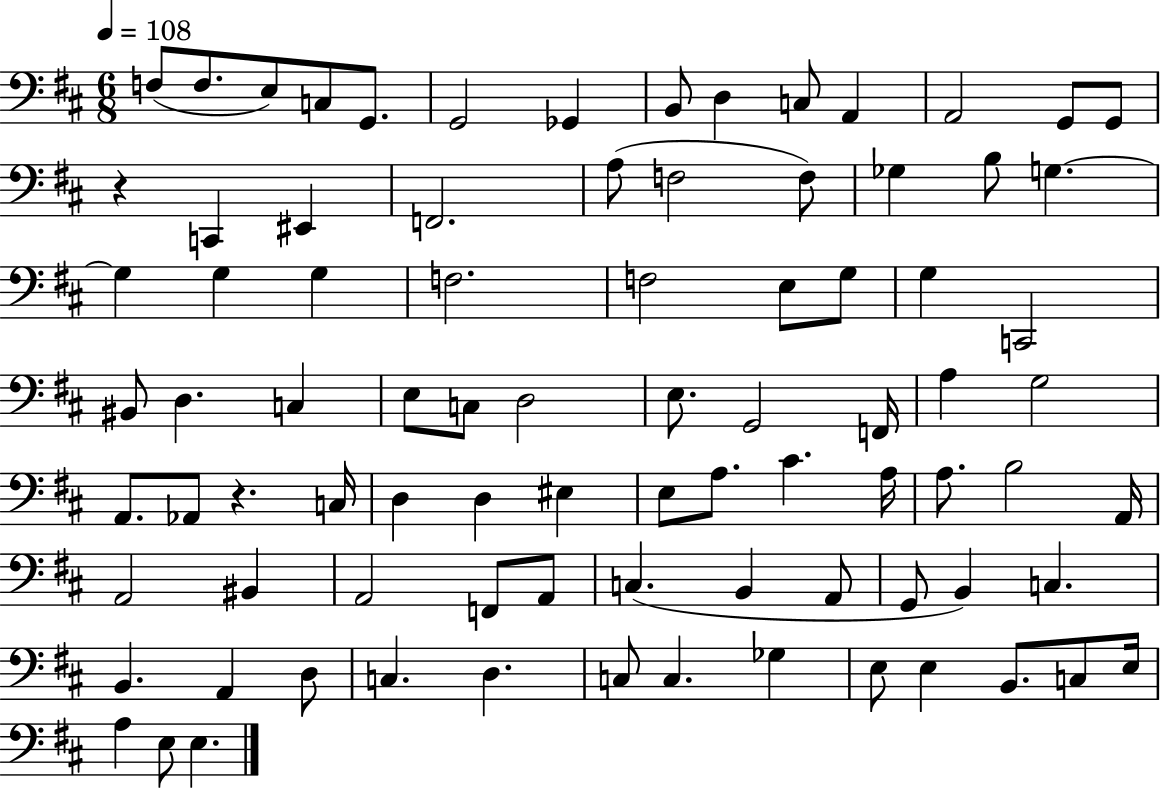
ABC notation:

X:1
T:
M:6/8
L:1/8
Q:1/4=108
K:D clef=bass
(=F, =F,3/2 E,) =C, G,,3/2 | G,,4 _G,,2 | B,, D,2 =C, A,,2 | A,,4 G,, G,, |
z2 =C,,2 ^E,,2 | =F,,6 | (A, =F,4 =F,) | _G,2 B, =G,3- |
G,2 G,2 G,2 | =F,6 | =F,4 E, G, | G,2 =C,,4 |
^B,, D,3 =C,2 | E, =C, D,4 | E,3/2 G,,4 =F,,/2 | A,2 G,4 |
A,,3/2 _A,, z3 =C,/2 | D,2 D,2 ^E,2 | E, A,3/2 C3 A,/2 | A,3/2 B,4 A,,/2 |
A,,4 ^B,,2 | A,,4 =F,, A,, | (=C,3 B,,2 A,, | G,, B,,2) =C,3 |
B,,3 A,,2 D, | =C,3 D,3 | =C, =C,3 _G,2 | E, E,2 B,,3/2 =C, E,/2 |
A,2 E, E,3 |]